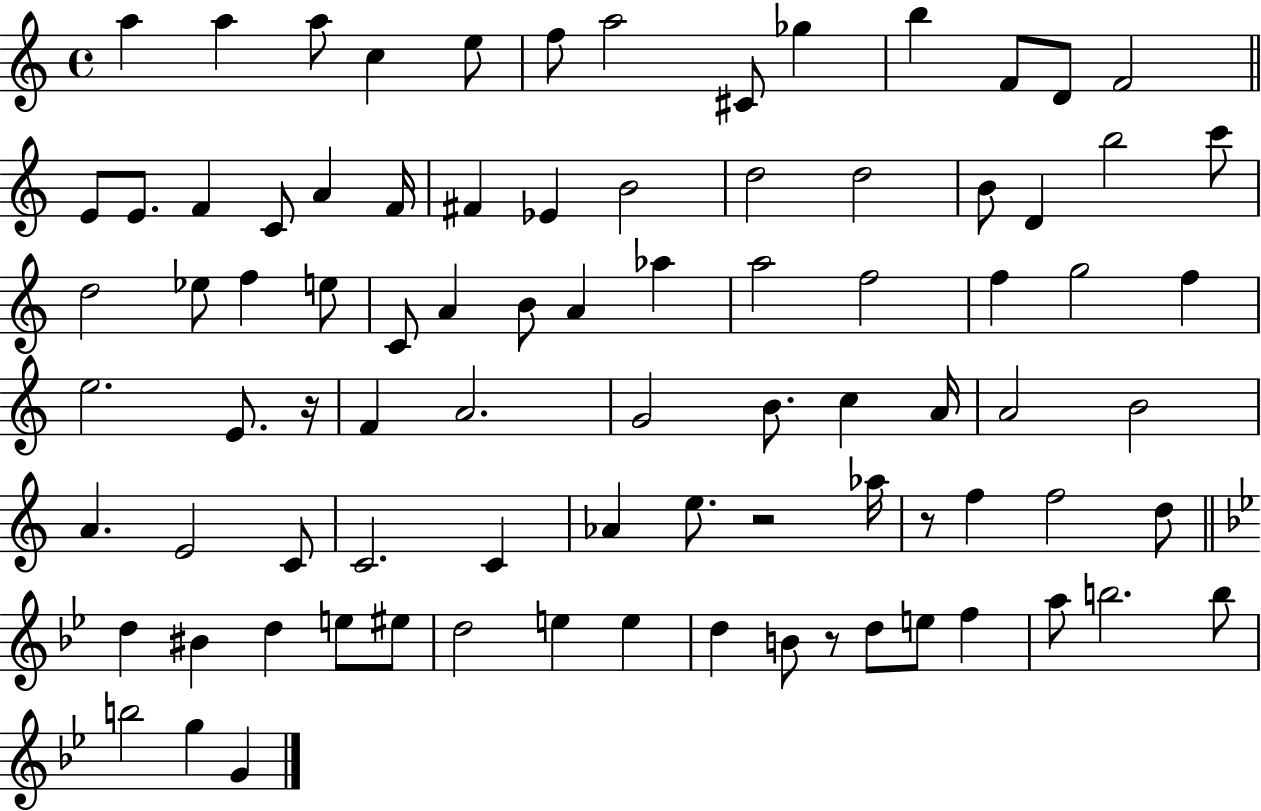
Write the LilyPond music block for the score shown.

{
  \clef treble
  \time 4/4
  \defaultTimeSignature
  \key c \major
  a''4 a''4 a''8 c''4 e''8 | f''8 a''2 cis'8 ges''4 | b''4 f'8 d'8 f'2 | \bar "||" \break \key a \minor e'8 e'8. f'4 c'8 a'4 f'16 | fis'4 ees'4 b'2 | d''2 d''2 | b'8 d'4 b''2 c'''8 | \break d''2 ees''8 f''4 e''8 | c'8 a'4 b'8 a'4 aes''4 | a''2 f''2 | f''4 g''2 f''4 | \break e''2. e'8. r16 | f'4 a'2. | g'2 b'8. c''4 a'16 | a'2 b'2 | \break a'4. e'2 c'8 | c'2. c'4 | aes'4 e''8. r2 aes''16 | r8 f''4 f''2 d''8 | \break \bar "||" \break \key g \minor d''4 bis'4 d''4 e''8 eis''8 | d''2 e''4 e''4 | d''4 b'8 r8 d''8 e''8 f''4 | a''8 b''2. b''8 | \break b''2 g''4 g'4 | \bar "|."
}